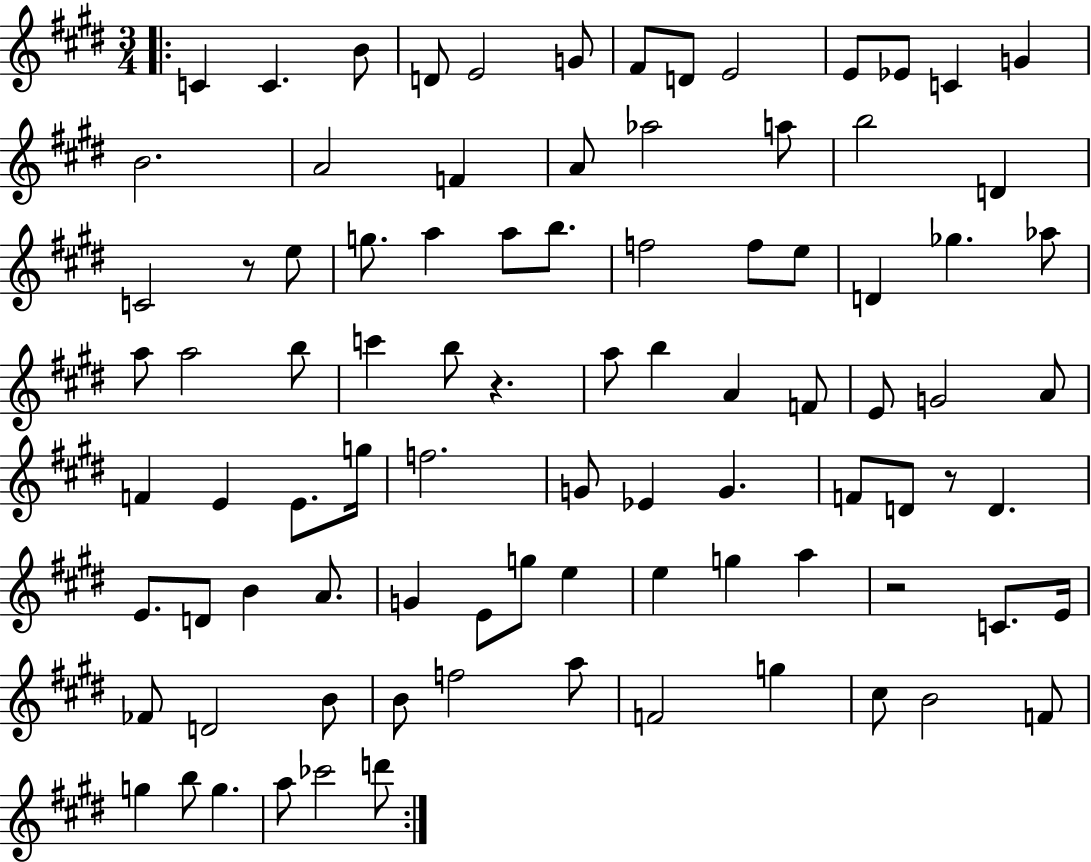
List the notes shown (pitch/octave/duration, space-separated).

C4/q C4/q. B4/e D4/e E4/h G4/e F#4/e D4/e E4/h E4/e Eb4/e C4/q G4/q B4/h. A4/h F4/q A4/e Ab5/h A5/e B5/h D4/q C4/h R/e E5/e G5/e. A5/q A5/e B5/e. F5/h F5/e E5/e D4/q Gb5/q. Ab5/e A5/e A5/h B5/e C6/q B5/e R/q. A5/e B5/q A4/q F4/e E4/e G4/h A4/e F4/q E4/q E4/e. G5/s F5/h. G4/e Eb4/q G4/q. F4/e D4/e R/e D4/q. E4/e. D4/e B4/q A4/e. G4/q E4/e G5/e E5/q E5/q G5/q A5/q R/h C4/e. E4/s Fb4/e D4/h B4/e B4/e F5/h A5/e F4/h G5/q C#5/e B4/h F4/e G5/q B5/e G5/q. A5/e Cb6/h D6/e